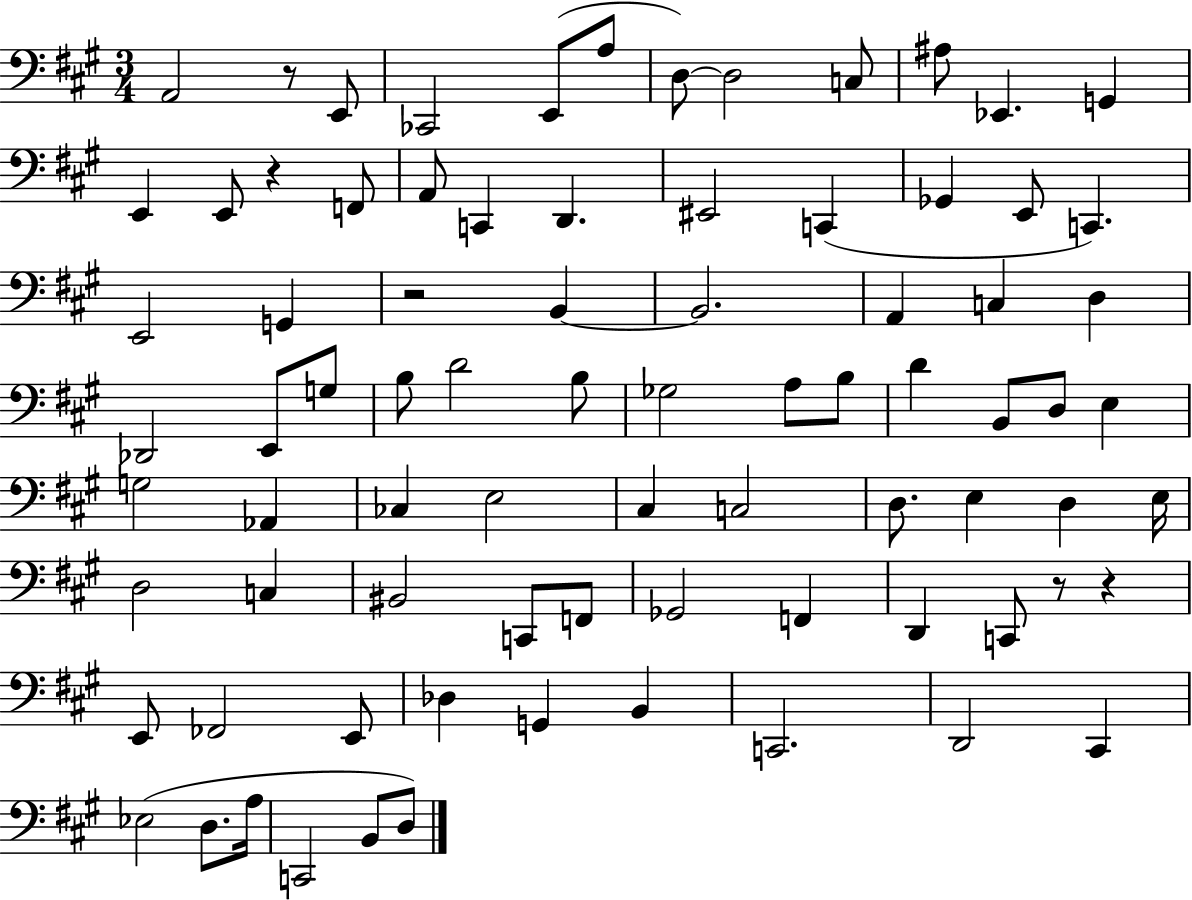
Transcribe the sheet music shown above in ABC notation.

X:1
T:
M:3/4
L:1/8
K:A clef=bass
A,,4 z E,, | _C,,4 (E,, A, | D,-) D,4 =C, | ^A, _E,,3 =G,,2 |
E,,2 E,, z2 =F,, | A,, =C,,2 D,,3 | ^E,,4 (=C,,2 | _G,,2 E,, =C,,3) |
E,,4 =G,,2 | z4 B,,2- | B,,6 | A,,2 =C,2 D,2 |
_D,,4 E,, =G, | B, D4 B, | _G,4 A, B, | D2 B,, D, E,2 |
=G,4 _A,,2 | _C,2 E,4 | C,2 =C,4 | D,3/2 E,2 D,2 E,/2 |
D,4 =C,2 | ^B,,4 =C,, =F,, | _G,,4 =F,,2 | D,,2 =C,, z z2 |
E,, _F,,4 E,, | _D,2 =G,,2 B,,2 | =C,,6 | D,,4 C,,2 |
(_E,4 D,3/2 A,/2 | =C,,4 B,, D,) |]